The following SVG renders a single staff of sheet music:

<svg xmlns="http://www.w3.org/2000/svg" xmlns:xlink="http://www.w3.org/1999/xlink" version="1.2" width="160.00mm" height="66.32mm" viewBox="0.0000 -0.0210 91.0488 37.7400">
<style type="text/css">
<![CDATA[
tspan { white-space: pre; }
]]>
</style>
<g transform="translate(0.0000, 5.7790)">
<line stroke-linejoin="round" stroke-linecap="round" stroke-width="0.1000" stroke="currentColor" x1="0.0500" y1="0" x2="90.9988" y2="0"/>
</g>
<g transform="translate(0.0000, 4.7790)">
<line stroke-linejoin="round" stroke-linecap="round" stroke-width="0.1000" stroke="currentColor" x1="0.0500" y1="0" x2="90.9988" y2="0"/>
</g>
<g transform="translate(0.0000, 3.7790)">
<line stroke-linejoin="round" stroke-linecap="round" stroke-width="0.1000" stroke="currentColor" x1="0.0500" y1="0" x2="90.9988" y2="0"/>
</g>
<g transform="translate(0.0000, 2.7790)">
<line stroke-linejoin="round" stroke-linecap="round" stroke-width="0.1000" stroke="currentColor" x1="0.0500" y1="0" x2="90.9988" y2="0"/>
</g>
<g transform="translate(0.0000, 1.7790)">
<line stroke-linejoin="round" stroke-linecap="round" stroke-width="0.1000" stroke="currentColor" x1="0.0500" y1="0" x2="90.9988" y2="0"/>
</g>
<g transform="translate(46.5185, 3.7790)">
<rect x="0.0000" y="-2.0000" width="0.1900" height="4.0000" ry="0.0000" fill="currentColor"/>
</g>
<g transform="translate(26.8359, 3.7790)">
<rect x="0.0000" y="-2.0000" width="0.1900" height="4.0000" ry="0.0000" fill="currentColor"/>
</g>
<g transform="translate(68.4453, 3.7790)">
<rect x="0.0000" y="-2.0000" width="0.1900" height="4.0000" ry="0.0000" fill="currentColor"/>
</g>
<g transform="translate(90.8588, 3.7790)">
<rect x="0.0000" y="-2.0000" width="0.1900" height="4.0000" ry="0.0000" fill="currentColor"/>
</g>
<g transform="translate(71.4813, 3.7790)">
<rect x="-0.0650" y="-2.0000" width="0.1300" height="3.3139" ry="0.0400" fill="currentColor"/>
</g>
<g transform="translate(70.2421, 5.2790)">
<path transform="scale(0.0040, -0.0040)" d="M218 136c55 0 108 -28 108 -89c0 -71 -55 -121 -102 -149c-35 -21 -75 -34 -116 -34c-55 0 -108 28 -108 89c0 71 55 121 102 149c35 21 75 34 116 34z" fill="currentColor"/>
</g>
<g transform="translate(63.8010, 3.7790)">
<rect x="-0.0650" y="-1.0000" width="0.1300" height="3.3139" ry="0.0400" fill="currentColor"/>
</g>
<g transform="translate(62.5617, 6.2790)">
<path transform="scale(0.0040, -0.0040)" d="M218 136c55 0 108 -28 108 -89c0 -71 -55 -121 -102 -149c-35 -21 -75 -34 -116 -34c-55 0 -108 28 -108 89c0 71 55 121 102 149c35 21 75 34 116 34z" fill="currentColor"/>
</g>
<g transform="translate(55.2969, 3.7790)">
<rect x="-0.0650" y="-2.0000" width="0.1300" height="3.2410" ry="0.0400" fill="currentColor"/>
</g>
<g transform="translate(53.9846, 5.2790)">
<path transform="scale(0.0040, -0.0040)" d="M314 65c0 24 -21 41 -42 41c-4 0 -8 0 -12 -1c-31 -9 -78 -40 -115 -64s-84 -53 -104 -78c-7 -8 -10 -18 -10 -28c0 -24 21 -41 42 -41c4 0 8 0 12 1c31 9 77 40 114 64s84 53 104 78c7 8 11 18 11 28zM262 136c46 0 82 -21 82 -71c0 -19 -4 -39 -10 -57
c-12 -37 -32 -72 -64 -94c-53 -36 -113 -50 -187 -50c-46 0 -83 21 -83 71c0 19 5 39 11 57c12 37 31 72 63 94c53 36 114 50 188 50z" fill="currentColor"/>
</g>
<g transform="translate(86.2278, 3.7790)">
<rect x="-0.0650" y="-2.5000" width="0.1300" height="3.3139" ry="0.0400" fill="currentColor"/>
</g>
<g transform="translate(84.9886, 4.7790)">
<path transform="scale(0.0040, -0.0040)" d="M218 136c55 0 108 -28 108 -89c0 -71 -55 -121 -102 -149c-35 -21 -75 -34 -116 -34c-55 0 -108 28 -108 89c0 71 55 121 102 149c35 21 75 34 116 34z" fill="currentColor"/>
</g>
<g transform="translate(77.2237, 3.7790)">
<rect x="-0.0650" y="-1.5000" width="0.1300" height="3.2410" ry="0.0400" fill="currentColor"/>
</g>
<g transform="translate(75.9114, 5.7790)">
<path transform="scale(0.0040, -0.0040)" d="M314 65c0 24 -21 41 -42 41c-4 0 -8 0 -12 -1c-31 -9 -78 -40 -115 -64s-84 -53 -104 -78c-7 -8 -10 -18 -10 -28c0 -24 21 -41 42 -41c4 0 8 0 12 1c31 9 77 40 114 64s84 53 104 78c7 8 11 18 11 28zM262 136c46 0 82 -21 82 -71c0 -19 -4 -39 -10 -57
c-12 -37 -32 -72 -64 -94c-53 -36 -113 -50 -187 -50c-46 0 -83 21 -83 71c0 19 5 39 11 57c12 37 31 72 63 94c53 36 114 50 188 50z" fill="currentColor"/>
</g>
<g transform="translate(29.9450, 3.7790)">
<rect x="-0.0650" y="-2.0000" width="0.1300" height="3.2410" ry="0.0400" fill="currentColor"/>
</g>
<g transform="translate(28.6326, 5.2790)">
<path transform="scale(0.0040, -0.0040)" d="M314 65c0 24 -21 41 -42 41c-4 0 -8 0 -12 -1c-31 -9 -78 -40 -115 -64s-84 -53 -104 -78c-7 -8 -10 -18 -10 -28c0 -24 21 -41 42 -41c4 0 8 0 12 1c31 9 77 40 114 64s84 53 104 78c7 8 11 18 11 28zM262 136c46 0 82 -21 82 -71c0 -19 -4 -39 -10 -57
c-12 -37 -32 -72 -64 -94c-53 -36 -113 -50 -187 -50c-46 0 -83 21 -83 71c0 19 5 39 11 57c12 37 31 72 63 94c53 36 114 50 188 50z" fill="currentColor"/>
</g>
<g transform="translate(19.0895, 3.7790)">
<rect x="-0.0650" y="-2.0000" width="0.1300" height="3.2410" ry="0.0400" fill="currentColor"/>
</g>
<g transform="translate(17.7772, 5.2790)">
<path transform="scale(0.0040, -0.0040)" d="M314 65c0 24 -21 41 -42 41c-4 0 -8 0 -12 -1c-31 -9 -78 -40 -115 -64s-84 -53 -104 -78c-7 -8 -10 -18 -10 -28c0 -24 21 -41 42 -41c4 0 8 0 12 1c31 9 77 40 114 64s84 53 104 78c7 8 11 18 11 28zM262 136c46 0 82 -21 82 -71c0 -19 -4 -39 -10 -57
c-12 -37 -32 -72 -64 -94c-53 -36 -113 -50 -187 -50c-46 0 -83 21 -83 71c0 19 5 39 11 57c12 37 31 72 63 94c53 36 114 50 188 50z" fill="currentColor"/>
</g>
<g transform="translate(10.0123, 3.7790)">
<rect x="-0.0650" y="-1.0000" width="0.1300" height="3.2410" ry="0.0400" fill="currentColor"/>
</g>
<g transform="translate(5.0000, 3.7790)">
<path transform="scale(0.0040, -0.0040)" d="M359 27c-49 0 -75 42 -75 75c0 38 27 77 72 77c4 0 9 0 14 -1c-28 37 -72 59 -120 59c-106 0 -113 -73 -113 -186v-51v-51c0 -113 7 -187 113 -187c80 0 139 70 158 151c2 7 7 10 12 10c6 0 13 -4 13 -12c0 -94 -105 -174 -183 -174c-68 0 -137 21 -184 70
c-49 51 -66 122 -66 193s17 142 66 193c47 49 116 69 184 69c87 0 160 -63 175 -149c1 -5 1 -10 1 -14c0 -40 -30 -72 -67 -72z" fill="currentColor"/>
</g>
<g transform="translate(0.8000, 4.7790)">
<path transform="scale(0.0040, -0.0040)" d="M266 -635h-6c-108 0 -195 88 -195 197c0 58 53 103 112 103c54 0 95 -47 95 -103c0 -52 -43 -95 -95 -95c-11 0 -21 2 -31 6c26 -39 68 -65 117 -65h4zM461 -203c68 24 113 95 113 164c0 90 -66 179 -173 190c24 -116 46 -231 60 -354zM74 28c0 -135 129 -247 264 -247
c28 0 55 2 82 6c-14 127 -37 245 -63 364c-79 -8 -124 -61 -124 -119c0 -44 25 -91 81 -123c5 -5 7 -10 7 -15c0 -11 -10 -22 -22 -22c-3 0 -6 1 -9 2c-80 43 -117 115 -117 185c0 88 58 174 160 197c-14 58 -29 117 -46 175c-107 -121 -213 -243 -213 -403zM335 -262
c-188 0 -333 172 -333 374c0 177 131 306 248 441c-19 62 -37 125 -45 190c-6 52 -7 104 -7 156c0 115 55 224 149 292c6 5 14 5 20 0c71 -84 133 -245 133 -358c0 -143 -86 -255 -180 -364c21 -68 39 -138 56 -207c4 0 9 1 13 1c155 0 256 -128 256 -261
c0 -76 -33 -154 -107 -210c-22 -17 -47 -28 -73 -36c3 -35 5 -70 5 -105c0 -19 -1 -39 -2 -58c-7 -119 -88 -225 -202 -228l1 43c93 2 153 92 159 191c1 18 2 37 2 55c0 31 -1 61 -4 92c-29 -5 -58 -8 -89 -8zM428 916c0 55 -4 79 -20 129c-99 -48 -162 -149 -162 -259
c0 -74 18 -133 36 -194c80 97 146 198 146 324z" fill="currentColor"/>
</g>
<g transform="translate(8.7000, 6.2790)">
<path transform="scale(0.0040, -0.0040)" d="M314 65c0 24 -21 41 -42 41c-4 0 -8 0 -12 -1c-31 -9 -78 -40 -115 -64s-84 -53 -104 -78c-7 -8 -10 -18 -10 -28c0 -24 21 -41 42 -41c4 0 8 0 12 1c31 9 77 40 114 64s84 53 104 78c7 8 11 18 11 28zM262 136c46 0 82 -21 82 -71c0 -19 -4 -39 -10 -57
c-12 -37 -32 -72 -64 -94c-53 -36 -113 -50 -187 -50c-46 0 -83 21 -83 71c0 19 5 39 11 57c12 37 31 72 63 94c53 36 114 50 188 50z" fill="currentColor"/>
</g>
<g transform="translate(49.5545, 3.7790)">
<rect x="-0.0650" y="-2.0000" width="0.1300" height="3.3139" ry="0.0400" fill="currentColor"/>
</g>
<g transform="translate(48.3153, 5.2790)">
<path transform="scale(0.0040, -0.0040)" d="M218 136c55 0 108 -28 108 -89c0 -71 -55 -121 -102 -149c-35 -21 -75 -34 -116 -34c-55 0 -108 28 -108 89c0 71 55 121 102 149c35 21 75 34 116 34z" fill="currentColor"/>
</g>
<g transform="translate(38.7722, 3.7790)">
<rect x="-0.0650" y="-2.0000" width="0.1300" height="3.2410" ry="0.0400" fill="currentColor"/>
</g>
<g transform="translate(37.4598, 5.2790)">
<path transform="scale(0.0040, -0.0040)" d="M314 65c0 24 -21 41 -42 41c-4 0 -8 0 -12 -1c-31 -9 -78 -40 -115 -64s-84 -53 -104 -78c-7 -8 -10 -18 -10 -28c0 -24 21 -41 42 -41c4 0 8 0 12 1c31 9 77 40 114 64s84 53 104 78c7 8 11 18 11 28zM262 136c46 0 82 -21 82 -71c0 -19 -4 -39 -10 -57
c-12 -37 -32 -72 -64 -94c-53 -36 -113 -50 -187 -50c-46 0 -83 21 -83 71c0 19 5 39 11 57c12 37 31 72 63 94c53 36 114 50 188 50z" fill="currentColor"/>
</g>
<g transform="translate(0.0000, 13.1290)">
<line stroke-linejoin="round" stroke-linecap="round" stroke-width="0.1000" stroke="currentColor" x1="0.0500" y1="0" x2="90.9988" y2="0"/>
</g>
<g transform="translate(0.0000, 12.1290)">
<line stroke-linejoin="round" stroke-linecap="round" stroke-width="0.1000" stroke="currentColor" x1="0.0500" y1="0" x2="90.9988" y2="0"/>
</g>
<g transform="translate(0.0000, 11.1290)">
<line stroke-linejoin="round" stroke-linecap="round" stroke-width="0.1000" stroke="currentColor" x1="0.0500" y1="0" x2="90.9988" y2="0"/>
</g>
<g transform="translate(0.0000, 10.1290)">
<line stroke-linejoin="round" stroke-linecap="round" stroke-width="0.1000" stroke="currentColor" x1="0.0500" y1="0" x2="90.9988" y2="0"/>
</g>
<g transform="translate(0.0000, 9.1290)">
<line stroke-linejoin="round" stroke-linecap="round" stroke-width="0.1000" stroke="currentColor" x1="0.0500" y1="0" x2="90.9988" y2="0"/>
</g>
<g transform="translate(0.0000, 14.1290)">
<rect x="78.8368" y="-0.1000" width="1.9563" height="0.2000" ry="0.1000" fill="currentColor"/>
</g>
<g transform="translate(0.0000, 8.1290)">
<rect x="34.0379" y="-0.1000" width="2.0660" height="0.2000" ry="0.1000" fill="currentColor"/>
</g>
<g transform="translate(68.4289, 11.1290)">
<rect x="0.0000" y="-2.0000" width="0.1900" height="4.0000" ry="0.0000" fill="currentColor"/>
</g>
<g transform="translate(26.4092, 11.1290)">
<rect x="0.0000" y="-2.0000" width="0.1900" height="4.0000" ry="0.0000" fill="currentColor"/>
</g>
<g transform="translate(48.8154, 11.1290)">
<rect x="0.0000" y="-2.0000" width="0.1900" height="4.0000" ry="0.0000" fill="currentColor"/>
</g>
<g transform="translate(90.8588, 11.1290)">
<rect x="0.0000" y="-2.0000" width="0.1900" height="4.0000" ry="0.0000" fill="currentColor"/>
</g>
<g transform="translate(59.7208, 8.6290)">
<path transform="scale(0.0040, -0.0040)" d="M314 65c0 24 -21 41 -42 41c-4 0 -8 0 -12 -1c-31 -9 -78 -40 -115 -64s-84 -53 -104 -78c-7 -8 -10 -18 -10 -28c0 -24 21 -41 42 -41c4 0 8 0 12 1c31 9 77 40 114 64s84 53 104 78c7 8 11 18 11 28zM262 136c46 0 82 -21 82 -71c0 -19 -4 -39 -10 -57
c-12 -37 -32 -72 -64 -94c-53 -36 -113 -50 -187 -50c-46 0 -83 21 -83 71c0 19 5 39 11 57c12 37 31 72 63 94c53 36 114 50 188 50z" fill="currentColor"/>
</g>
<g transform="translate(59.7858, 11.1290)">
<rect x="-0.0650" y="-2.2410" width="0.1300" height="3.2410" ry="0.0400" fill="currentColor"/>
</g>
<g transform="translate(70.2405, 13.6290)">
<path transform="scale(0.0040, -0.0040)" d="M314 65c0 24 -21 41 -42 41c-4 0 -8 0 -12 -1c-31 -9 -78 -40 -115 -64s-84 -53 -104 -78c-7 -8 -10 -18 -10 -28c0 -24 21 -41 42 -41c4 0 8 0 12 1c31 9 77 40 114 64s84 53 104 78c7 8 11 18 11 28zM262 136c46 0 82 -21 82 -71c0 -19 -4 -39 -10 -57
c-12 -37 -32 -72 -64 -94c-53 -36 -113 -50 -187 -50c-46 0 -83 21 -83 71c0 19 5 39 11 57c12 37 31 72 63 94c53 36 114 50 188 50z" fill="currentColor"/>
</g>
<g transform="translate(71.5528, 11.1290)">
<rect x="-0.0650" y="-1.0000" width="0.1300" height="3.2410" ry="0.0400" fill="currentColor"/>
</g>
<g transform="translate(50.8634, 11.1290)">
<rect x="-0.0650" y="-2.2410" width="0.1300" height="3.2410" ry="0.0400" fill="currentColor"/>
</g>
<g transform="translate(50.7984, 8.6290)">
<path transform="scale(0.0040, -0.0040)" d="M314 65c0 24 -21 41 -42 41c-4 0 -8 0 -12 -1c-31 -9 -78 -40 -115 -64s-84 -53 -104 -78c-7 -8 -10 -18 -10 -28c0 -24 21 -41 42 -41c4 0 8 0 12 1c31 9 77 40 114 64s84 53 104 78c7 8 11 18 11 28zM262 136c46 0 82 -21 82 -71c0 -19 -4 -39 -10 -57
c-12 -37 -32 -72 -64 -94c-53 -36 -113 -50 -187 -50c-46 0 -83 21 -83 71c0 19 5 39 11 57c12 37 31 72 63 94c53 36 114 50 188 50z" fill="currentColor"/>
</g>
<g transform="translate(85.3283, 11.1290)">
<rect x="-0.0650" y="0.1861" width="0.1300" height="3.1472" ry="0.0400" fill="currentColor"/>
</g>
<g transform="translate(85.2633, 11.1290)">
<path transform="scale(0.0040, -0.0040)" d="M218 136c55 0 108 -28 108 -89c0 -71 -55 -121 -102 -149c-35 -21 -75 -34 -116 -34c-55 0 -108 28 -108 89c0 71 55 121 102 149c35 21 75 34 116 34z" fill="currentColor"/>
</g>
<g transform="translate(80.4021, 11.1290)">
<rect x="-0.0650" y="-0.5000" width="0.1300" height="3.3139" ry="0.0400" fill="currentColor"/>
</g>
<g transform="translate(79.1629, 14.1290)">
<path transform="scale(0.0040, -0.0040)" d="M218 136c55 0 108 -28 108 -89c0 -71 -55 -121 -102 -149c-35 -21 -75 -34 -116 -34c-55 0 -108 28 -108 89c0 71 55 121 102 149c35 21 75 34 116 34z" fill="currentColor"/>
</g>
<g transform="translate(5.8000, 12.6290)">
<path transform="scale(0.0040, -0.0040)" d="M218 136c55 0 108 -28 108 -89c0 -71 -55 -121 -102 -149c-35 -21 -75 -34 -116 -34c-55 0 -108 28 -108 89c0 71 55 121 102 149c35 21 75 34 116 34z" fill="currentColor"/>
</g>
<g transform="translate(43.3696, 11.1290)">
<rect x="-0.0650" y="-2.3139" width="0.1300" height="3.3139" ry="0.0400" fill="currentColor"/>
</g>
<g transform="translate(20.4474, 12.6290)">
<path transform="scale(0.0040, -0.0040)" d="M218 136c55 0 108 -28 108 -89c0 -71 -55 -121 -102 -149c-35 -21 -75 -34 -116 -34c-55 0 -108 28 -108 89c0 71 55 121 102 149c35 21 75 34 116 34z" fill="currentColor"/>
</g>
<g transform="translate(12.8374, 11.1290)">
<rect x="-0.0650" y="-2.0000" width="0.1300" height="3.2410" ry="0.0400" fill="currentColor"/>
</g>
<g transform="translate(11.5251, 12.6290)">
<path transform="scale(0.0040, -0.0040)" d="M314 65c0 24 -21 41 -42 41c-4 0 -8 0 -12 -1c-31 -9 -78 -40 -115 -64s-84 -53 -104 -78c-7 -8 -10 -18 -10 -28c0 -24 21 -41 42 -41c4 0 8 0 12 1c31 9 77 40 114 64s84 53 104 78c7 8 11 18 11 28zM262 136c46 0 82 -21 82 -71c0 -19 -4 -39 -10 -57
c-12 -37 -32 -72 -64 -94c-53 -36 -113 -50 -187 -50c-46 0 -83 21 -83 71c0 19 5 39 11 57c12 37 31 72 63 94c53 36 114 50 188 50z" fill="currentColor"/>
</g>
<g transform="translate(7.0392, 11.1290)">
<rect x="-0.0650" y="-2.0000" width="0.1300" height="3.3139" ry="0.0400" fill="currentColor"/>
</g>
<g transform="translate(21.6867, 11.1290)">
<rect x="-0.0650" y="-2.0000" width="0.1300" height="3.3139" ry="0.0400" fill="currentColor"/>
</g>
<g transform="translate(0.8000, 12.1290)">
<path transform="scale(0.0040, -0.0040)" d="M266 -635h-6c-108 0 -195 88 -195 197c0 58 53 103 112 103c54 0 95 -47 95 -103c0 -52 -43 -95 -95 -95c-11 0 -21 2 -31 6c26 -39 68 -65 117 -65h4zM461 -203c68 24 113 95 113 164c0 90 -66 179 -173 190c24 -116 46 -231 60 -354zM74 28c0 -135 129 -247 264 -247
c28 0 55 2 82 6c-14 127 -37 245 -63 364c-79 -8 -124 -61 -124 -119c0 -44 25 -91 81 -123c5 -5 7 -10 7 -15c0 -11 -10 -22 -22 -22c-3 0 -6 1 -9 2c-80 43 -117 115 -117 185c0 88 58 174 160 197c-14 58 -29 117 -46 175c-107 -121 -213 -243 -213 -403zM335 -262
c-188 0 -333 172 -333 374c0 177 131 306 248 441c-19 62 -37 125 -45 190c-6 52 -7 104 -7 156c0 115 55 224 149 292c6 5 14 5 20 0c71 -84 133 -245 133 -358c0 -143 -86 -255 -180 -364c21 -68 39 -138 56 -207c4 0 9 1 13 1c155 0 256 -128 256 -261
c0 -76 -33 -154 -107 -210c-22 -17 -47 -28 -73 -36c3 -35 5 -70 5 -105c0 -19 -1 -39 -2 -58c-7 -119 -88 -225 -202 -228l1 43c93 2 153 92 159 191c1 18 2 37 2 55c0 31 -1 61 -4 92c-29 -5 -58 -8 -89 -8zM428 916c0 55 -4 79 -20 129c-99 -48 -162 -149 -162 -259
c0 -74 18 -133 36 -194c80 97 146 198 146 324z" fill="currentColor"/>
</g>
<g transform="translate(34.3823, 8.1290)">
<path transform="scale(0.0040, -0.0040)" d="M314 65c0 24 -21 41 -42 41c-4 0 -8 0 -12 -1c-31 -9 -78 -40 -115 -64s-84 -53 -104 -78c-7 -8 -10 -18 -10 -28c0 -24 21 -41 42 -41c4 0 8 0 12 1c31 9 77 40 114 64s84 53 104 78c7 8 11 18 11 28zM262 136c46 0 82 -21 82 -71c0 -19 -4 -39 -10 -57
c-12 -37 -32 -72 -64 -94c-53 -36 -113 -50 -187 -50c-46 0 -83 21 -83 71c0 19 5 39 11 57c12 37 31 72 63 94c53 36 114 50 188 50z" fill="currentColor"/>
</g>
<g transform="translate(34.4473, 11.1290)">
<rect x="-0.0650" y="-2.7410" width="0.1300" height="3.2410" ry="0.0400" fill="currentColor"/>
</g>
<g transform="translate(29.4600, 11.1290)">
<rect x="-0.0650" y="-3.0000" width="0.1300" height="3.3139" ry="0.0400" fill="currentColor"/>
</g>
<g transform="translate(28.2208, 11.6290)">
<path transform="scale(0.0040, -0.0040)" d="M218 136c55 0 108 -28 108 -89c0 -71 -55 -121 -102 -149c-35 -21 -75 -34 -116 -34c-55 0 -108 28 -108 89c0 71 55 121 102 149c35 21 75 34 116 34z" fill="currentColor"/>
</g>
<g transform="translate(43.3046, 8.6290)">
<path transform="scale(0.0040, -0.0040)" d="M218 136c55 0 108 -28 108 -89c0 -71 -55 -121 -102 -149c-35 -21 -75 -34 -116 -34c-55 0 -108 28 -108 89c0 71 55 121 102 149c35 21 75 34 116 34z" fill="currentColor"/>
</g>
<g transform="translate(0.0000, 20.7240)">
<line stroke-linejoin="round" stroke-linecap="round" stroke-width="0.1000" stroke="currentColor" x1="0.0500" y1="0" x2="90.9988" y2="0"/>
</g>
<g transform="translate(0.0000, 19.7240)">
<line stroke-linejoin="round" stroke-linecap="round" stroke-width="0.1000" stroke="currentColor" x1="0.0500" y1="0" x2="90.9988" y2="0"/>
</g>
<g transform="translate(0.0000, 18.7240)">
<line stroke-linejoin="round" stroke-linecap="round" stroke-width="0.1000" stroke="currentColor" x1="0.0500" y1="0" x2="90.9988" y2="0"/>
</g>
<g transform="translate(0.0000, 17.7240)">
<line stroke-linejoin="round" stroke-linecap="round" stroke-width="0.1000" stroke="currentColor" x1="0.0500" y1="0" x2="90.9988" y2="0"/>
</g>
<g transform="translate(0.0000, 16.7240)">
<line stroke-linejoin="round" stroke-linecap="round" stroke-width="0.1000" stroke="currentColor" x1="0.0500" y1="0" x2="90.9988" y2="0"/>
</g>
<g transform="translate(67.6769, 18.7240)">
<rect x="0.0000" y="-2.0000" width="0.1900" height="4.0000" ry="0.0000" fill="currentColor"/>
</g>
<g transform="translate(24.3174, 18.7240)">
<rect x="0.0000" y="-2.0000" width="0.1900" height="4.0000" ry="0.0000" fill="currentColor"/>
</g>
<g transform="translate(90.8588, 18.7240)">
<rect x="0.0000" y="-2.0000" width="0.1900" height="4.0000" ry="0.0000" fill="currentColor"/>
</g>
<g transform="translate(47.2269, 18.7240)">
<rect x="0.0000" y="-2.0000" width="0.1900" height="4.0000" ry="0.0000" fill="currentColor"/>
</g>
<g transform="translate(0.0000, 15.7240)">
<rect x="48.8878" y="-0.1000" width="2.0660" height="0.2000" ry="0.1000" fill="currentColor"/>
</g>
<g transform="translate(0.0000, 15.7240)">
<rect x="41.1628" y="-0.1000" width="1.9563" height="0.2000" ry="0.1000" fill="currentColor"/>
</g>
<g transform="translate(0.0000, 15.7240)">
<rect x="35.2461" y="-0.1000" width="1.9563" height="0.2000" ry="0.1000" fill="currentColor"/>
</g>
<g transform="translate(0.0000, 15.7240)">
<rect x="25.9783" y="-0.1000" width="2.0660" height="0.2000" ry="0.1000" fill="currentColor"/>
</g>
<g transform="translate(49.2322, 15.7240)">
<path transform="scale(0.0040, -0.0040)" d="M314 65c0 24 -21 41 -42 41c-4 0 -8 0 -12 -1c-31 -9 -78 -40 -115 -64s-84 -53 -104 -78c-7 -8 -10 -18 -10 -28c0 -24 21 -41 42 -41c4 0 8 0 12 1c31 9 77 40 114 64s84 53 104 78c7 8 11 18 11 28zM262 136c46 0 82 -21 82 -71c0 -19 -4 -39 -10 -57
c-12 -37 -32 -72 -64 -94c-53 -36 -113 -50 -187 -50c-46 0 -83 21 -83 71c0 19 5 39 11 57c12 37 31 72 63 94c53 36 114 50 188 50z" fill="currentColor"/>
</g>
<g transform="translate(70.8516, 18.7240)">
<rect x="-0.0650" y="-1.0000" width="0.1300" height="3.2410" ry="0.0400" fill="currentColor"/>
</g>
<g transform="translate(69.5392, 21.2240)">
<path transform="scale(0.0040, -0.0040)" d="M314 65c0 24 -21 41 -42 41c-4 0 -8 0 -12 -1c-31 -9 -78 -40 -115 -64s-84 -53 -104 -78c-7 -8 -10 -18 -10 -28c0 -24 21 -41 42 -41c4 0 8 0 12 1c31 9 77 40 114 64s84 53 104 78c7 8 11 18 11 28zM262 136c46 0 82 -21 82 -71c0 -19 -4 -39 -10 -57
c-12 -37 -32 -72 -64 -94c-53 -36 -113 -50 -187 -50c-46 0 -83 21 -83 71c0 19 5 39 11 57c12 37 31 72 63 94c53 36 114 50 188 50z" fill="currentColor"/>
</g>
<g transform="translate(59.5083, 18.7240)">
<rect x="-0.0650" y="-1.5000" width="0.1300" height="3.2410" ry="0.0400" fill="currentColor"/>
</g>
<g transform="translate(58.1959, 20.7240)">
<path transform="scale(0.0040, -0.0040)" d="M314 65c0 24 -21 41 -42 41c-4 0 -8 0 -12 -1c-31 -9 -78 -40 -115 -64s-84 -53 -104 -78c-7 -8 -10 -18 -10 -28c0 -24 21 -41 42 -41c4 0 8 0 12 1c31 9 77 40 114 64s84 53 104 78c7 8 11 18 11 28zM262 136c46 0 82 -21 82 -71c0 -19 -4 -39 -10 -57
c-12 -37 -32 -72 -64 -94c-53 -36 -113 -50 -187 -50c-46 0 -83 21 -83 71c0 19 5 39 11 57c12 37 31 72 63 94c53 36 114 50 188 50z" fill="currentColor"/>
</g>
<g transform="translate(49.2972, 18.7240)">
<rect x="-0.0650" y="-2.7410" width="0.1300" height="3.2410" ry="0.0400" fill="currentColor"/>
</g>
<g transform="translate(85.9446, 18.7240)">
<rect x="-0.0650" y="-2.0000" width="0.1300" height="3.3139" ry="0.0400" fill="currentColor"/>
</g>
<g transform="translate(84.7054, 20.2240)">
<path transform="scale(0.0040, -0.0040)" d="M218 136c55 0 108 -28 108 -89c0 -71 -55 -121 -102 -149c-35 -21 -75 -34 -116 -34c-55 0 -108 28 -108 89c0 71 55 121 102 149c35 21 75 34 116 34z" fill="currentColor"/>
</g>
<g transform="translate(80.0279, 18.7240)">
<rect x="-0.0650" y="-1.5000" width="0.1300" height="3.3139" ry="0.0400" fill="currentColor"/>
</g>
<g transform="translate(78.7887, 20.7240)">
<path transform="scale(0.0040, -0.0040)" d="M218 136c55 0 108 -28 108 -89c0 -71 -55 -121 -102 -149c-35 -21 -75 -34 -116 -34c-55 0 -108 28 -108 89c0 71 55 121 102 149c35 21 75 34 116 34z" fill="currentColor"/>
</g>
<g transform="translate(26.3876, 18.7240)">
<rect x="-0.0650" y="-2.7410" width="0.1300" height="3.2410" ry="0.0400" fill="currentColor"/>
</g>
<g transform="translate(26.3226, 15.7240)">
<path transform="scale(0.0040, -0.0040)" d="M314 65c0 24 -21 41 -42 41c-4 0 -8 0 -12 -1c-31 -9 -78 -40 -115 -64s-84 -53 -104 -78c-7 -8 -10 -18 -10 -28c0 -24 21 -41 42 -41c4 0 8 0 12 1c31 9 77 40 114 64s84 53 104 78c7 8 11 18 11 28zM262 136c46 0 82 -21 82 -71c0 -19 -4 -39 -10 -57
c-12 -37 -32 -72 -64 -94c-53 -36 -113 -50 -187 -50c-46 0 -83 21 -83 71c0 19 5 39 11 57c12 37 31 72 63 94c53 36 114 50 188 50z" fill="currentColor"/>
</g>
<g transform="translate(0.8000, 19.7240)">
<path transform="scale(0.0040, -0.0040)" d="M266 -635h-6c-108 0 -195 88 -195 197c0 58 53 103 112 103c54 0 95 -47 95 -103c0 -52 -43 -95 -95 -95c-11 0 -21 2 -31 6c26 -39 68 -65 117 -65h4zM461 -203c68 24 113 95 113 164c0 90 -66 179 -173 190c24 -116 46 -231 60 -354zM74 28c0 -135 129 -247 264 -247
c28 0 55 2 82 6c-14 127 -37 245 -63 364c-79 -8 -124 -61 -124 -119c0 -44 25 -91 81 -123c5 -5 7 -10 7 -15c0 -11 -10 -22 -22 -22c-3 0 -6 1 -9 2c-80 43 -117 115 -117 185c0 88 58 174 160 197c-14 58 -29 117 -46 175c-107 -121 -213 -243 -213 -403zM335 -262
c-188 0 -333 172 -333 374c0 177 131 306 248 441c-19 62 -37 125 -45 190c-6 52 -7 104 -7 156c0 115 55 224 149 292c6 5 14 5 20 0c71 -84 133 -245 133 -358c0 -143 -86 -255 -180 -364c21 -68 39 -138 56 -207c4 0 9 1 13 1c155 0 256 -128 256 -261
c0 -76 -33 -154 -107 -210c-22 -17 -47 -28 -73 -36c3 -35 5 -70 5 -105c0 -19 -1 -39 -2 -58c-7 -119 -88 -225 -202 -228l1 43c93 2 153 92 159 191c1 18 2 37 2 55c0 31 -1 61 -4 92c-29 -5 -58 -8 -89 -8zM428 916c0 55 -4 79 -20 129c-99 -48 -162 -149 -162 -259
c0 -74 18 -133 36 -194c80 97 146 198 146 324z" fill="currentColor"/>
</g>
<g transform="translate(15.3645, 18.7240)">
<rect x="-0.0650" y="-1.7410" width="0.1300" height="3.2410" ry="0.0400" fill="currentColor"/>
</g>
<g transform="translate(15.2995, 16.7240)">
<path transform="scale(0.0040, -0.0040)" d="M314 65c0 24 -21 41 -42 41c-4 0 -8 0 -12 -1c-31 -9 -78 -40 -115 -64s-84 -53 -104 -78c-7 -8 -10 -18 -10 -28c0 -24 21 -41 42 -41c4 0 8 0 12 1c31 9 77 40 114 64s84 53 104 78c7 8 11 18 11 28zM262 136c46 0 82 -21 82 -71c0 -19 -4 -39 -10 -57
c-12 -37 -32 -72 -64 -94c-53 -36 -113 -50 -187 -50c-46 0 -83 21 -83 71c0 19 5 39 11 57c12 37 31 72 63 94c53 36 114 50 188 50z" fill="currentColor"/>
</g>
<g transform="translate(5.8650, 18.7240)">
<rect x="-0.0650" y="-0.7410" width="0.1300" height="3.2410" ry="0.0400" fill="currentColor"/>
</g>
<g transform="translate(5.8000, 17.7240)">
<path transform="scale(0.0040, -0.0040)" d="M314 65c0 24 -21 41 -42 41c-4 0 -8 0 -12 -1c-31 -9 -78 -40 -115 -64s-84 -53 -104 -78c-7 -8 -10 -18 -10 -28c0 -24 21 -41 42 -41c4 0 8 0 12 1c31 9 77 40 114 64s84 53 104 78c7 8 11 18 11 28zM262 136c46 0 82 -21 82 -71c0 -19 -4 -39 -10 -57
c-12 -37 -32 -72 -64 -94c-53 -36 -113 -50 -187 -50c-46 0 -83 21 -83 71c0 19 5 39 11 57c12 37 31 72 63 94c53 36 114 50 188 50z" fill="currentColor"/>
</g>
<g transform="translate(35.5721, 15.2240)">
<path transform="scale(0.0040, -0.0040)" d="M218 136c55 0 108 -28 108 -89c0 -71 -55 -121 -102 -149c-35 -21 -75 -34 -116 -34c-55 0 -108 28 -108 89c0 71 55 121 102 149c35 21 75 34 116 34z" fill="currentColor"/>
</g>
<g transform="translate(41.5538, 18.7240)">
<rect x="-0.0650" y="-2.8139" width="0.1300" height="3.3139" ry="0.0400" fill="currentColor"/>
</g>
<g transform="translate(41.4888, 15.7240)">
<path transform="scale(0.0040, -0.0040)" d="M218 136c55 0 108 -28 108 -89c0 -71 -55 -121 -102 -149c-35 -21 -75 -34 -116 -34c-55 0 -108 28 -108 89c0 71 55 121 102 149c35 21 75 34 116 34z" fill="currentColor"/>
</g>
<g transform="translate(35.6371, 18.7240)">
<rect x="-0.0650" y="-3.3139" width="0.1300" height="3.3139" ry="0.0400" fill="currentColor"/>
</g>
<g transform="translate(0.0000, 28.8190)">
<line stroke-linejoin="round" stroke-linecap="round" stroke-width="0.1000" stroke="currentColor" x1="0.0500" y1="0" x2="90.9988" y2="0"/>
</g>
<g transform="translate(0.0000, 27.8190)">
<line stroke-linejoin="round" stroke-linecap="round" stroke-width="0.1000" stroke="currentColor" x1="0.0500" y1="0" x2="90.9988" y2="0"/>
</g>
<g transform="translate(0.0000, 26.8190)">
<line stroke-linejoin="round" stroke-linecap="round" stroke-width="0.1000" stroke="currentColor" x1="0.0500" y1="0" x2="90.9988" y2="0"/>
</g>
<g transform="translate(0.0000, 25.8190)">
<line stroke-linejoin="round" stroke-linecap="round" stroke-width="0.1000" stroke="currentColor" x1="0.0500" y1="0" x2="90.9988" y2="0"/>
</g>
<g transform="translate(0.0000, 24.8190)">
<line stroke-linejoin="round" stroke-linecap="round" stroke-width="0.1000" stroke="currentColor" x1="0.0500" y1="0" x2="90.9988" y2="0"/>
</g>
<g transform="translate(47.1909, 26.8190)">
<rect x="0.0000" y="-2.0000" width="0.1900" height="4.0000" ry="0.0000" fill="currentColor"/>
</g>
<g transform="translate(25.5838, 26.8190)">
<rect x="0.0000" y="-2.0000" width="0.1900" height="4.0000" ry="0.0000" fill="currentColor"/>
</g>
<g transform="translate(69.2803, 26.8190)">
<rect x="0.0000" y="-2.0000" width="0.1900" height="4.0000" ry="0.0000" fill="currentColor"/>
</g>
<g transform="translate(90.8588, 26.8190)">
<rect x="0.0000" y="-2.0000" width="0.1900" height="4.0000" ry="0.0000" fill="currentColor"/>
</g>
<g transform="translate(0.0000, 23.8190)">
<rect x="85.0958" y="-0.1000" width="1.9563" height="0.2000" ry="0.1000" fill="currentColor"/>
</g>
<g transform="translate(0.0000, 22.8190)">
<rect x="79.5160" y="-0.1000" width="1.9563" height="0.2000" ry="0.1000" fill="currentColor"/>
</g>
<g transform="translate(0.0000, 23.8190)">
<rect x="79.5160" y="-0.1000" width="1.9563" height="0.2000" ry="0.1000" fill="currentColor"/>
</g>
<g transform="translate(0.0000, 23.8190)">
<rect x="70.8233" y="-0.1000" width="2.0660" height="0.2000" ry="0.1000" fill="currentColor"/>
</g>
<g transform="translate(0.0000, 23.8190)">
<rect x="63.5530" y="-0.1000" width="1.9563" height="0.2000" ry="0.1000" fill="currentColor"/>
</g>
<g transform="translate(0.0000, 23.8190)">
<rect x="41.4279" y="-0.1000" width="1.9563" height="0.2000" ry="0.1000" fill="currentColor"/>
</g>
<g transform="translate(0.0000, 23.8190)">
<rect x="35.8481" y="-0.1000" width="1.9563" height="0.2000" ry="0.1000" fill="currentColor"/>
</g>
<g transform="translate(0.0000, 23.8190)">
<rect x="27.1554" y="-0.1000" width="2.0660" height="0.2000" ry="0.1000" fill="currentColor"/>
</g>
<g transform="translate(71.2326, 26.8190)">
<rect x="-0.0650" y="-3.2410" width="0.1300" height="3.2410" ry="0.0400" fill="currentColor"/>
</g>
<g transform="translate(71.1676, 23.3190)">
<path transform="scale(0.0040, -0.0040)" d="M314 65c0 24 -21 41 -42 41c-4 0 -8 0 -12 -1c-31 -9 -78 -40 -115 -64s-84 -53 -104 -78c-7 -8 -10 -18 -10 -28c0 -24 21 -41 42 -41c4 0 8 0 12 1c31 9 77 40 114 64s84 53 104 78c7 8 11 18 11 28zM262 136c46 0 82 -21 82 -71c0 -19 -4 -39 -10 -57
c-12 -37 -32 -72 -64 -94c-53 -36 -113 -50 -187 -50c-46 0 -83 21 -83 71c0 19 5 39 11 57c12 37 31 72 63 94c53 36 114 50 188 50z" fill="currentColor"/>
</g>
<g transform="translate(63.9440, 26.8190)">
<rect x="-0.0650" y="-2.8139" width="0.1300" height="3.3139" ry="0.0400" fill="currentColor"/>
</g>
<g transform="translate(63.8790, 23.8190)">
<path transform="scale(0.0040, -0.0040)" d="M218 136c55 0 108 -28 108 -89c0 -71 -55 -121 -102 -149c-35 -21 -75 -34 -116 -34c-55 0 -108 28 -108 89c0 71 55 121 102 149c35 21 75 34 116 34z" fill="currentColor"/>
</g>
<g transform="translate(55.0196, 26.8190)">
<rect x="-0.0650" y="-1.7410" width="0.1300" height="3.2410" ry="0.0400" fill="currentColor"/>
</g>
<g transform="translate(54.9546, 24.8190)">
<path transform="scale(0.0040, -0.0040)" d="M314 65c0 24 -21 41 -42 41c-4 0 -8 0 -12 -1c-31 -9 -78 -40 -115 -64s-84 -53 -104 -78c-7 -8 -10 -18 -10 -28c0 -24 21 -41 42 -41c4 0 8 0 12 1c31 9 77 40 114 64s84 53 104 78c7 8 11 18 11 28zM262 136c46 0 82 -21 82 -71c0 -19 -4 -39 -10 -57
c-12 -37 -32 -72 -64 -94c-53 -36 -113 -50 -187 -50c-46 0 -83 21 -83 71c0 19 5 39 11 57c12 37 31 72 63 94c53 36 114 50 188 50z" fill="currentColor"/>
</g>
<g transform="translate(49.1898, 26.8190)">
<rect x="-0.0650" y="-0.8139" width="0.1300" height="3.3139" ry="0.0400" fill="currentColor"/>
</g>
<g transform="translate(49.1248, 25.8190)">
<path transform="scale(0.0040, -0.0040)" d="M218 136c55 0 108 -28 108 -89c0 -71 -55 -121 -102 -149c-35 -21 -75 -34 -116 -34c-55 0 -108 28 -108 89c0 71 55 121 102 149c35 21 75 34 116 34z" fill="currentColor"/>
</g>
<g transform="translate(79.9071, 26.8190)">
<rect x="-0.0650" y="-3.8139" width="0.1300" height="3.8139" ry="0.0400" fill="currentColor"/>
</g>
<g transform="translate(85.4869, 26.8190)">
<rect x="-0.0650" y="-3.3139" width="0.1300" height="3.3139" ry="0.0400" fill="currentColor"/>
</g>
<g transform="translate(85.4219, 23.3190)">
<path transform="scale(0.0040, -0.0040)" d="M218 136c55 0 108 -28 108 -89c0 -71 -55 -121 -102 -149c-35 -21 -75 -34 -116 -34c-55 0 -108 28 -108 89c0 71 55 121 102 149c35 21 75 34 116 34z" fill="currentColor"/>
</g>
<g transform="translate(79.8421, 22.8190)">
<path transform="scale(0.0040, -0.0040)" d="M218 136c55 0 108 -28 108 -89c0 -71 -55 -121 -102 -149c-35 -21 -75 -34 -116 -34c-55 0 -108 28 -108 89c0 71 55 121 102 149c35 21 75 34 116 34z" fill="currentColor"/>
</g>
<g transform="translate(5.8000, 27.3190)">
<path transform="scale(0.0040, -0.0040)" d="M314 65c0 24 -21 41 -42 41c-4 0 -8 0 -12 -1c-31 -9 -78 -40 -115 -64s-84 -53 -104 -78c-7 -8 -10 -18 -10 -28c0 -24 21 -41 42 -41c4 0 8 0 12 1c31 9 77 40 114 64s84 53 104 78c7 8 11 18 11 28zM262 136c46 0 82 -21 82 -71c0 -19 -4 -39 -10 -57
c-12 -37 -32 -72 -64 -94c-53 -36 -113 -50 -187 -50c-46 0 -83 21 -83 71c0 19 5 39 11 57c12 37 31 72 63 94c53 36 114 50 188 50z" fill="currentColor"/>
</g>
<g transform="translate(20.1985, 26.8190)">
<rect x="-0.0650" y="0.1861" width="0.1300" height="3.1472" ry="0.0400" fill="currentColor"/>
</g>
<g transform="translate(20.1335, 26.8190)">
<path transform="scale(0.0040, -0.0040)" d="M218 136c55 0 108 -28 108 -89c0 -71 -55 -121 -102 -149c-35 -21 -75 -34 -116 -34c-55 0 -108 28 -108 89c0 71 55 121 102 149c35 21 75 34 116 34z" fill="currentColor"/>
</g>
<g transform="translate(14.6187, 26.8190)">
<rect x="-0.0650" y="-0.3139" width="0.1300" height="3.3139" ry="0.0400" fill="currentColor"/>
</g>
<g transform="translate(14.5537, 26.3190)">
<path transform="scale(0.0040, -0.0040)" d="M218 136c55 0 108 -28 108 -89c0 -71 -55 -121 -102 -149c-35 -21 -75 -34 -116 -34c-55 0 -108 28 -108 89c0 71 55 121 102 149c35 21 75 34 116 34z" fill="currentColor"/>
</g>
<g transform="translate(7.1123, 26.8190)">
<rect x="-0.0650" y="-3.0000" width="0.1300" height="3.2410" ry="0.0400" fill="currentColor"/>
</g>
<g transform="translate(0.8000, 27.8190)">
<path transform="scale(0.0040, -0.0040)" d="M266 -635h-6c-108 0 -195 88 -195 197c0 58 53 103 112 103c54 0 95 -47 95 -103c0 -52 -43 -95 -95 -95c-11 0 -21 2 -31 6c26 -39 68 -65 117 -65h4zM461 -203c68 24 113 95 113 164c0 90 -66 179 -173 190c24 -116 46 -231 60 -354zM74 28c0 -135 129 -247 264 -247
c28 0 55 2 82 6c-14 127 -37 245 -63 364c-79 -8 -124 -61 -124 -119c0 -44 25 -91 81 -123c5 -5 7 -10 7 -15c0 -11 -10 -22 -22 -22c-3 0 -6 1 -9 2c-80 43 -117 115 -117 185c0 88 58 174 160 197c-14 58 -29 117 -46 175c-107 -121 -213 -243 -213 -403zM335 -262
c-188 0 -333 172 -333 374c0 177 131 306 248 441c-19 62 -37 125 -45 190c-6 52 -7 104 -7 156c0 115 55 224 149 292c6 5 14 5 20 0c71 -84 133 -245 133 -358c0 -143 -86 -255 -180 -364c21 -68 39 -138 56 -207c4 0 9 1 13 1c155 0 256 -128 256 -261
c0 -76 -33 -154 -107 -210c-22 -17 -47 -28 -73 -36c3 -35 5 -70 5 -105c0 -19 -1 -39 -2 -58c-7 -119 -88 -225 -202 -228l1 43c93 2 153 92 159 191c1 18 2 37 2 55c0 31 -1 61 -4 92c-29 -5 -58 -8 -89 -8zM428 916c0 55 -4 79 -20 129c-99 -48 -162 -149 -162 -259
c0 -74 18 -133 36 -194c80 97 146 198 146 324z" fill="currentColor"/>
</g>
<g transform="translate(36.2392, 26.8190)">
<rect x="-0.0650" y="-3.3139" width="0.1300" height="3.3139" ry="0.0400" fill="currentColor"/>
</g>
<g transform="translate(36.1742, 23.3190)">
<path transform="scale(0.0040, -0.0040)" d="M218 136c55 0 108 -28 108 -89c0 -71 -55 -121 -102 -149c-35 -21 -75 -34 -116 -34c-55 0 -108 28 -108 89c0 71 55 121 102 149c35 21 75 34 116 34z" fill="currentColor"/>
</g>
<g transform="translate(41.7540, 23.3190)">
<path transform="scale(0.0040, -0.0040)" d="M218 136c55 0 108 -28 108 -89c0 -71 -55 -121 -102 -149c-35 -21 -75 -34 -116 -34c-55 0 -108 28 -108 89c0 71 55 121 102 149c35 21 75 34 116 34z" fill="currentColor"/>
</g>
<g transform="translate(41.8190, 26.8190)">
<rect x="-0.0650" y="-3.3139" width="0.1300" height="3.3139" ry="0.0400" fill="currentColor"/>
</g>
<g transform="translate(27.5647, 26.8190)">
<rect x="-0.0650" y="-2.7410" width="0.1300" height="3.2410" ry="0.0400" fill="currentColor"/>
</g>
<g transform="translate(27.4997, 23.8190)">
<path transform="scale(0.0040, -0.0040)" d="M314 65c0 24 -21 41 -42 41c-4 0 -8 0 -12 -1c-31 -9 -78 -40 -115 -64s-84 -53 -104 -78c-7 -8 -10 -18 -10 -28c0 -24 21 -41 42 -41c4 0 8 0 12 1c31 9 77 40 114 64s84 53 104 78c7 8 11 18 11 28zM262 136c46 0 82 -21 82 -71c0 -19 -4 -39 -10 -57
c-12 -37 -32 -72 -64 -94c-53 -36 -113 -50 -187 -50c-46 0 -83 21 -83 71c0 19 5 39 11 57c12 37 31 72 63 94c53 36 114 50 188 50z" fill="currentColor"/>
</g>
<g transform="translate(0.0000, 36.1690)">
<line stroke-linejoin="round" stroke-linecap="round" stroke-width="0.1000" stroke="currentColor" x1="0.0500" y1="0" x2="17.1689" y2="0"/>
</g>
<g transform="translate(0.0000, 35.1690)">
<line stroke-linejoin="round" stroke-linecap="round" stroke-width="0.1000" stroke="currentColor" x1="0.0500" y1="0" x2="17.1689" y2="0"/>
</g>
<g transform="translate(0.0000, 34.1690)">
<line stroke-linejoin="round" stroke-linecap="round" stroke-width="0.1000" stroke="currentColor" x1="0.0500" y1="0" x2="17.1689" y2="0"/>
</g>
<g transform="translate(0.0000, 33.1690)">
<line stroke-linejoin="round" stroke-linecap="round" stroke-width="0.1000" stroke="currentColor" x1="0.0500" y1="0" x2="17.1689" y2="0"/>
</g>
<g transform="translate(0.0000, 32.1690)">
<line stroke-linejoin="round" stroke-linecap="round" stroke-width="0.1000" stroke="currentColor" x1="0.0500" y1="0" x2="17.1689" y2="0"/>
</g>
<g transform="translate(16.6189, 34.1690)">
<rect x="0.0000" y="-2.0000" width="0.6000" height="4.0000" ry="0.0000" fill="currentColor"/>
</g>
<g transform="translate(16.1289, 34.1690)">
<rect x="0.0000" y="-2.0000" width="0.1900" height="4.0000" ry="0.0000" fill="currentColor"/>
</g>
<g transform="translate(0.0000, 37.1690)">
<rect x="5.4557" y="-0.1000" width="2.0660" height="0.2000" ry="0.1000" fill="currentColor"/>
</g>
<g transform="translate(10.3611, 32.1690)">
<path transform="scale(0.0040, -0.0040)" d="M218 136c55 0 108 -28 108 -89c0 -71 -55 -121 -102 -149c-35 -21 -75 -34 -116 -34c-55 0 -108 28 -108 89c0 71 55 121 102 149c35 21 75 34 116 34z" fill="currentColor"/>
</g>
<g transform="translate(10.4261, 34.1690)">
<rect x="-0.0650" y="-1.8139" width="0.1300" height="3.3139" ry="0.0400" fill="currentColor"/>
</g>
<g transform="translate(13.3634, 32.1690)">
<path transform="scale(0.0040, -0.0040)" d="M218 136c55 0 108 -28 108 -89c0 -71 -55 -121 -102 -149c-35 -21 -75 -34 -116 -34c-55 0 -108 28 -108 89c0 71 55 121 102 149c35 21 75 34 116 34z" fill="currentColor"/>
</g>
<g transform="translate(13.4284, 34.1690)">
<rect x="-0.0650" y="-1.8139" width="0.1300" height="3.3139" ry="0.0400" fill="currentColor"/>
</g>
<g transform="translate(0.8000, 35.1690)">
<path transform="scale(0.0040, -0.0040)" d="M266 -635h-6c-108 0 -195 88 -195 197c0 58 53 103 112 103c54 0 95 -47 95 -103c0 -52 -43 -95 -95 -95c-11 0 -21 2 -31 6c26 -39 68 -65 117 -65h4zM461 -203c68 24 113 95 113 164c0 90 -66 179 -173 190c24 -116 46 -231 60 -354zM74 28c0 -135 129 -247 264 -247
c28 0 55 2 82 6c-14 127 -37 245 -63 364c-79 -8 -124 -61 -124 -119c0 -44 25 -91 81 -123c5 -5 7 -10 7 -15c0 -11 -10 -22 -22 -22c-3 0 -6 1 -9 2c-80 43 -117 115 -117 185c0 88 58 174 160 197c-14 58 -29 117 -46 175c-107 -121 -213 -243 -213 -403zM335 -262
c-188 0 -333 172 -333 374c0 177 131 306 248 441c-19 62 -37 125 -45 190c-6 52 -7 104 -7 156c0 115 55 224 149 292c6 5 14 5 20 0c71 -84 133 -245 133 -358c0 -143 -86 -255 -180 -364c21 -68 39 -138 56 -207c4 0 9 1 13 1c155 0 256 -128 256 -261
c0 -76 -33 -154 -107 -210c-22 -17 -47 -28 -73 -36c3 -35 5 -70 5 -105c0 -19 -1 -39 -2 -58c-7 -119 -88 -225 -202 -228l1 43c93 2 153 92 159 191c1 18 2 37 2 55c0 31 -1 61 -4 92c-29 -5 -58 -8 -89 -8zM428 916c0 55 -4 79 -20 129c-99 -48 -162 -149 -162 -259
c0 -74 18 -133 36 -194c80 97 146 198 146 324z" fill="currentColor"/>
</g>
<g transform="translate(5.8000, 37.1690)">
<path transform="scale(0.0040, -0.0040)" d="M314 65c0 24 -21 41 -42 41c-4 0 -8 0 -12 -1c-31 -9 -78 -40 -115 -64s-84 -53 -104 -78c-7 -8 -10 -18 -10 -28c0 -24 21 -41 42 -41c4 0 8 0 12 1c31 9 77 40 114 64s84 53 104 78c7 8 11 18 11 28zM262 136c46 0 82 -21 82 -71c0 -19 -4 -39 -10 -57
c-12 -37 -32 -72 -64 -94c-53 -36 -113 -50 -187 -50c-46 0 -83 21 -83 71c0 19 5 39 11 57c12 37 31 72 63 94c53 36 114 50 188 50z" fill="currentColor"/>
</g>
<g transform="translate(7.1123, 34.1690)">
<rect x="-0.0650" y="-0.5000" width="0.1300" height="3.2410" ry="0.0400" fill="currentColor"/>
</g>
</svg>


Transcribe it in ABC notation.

X:1
T:
M:C
L:1/8
K:C
D4 F4 | F4 F4 | F2 F4 D2 | F2 E4 G2 |
F2 F4 F2 | A2 a4 g2 | g4 g4 | D4 C2 B2 |
d4 f4 | a4 b2 a2 | a4 E4 | D4 E2 F2 |
A4 c2 B2 | a4 b2 b2 | d2 f4 a2 | b4 c'2 b2 |
C4 f2 f2 |]